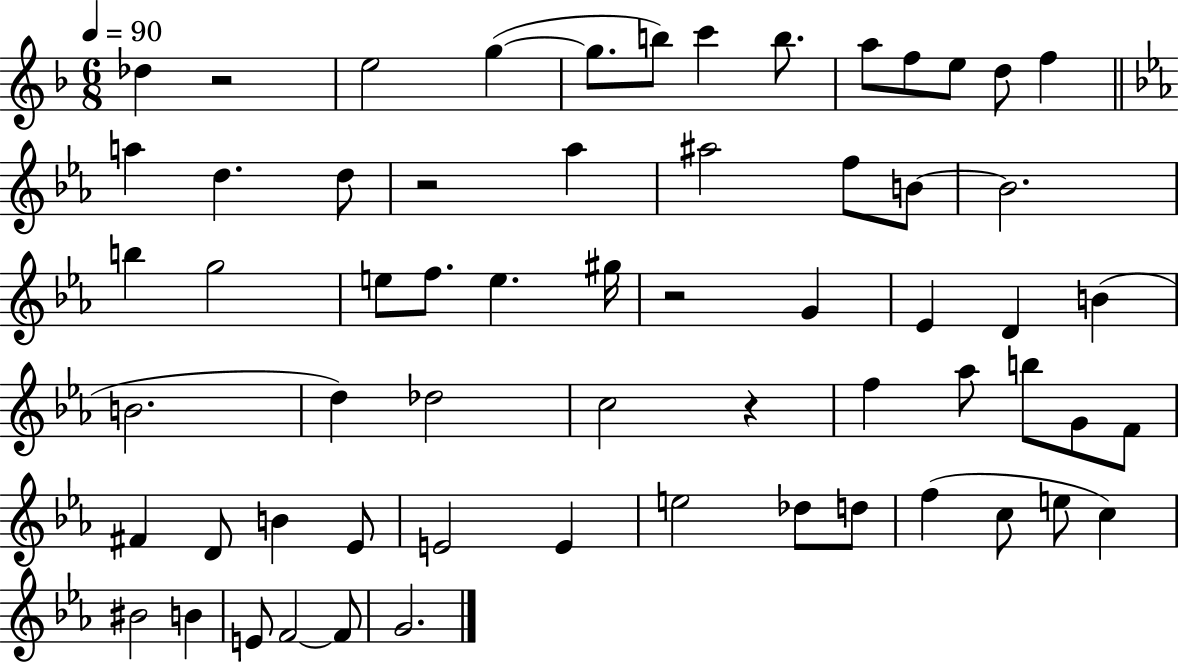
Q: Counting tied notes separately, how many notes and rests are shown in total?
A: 62